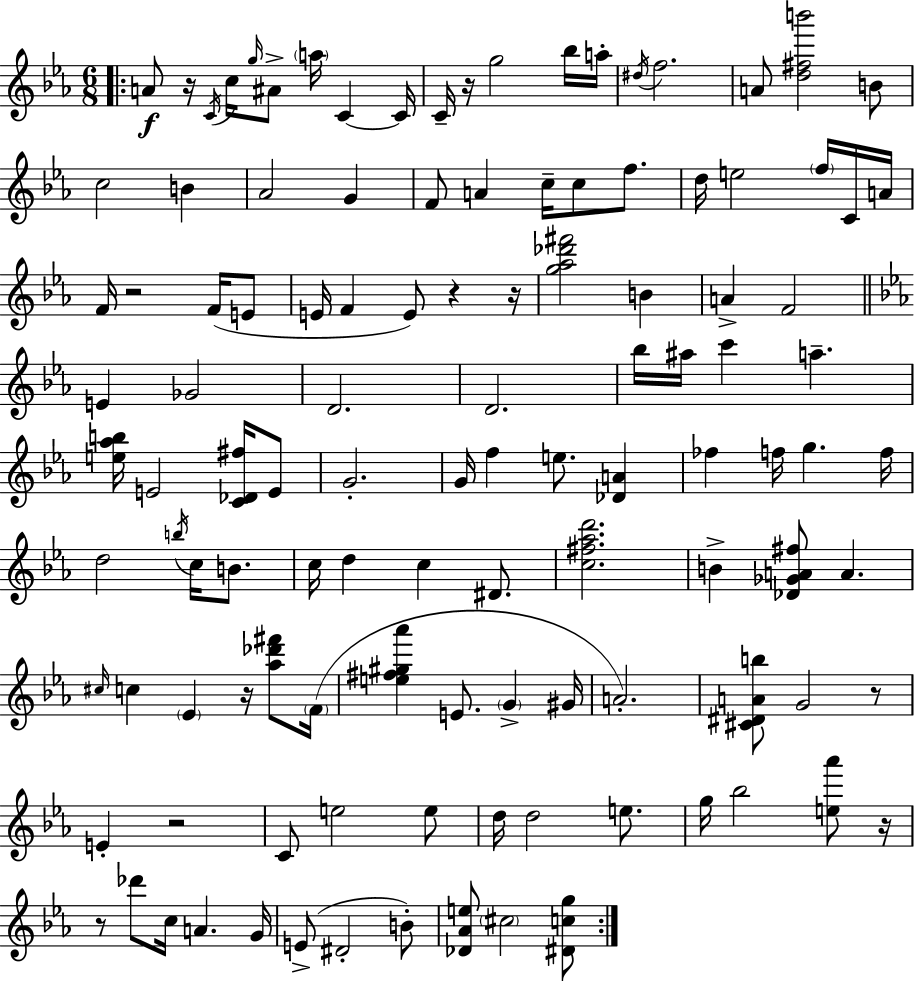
{
  \clef treble
  \numericTimeSignature
  \time 6/8
  \key ees \major
  \repeat volta 2 { \bar ".|:" a'8\f r16 \acciaccatura { c'16 } c''16 \grace { g''16 } ais'8-> \parenthesize a''16 c'4~ c'16 | c'16-- r16 g''2 bes''16 a''16-. | \acciaccatura { dis''16 } f''2. | a'8 <d'' fis'' b'''>2 b'8 | \break c''2 b'4 | aes'2 g'4 | f'8 a'4 c''16-- c''8 f''8. | d''16 e''2 \parenthesize f''16 c'16 a'16 | \break f'16 r2 f'16( e'8 | e'16 f'4 e'8) r4 r16 | <g'' aes'' des''' fis'''>2 b'4 | a'4-> f'2 | \break \bar "||" \break \key c \minor e'4 ges'2 | d'2. | d'2. | bes''16 ais''16 c'''4 a''4.-- | \break <e'' aes'' b''>16 e'2 <c' des' fis''>16 e'8 | g'2.-. | g'16 f''4 e''8. <des' a'>4 | fes''4 f''16 g''4. f''16 | \break d''2 \acciaccatura { b''16 } c''16 b'8. | c''16 d''4 c''4 dis'8. | <c'' fis'' aes'' d'''>2. | b'4-> <des' ges' a' fis''>8 a'4. | \break \grace { cis''16 } c''4 \parenthesize ees'4 r16 <aes'' des''' fis'''>8 \parenthesize f'16( | <e'' fis'' gis'' aes'''>4 e'8. \parenthesize g'4-> gis'16 | a'2.-.) | <cis' dis' a' b''>8 g'2 r8 | \break e'4-. r2 | c'8 e''2 e''8 | d''16 d''2 e''8. | g''16 bes''2 <e'' aes'''>8 r16 | \break r8 des'''8 c''16 a'4. g'16 | e'8->( dis'2-. b'8-.) | <des' aes' e''>8 \parenthesize cis''2 <dis' c'' g''>8 | }
}